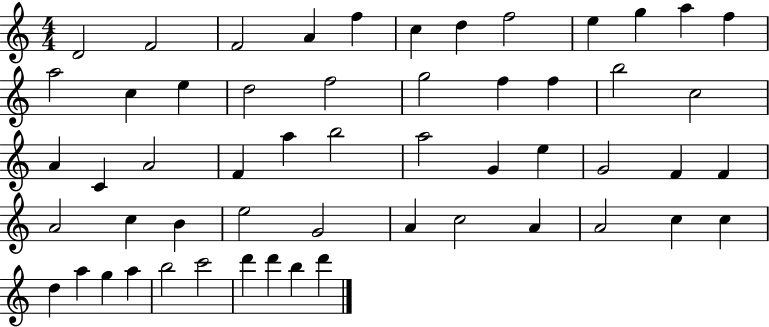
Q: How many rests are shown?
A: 0